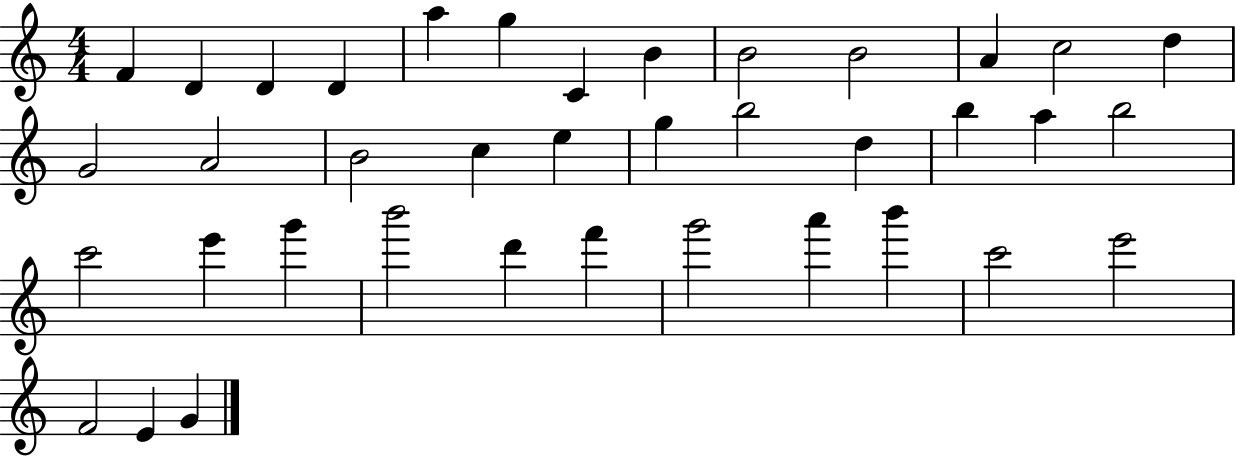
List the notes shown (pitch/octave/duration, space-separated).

F4/q D4/q D4/q D4/q A5/q G5/q C4/q B4/q B4/h B4/h A4/q C5/h D5/q G4/h A4/h B4/h C5/q E5/q G5/q B5/h D5/q B5/q A5/q B5/h C6/h E6/q G6/q B6/h D6/q F6/q G6/h A6/q B6/q C6/h E6/h F4/h E4/q G4/q